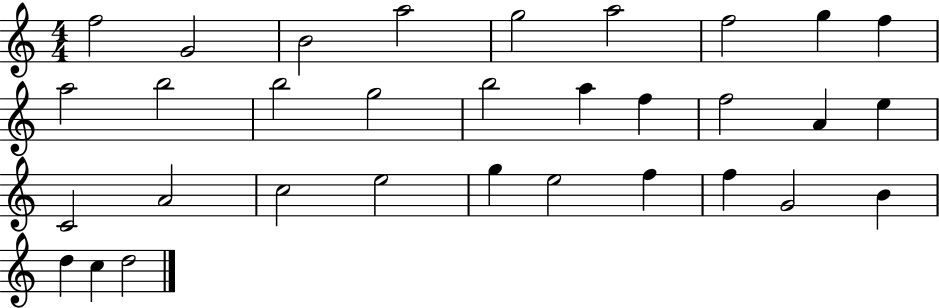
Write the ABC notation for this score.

X:1
T:
M:4/4
L:1/8
K:C
f4 G4 | B4 a4 | g4 a4 | f4 g2 f2 |
a4 b4 | b4 g4 | b4 a2 f2 | f4 A2 e2 |
C4 A4 | c4 e4 | g2 e4 f2 | f2 G4 B2 |
d2 c2 d4 |]